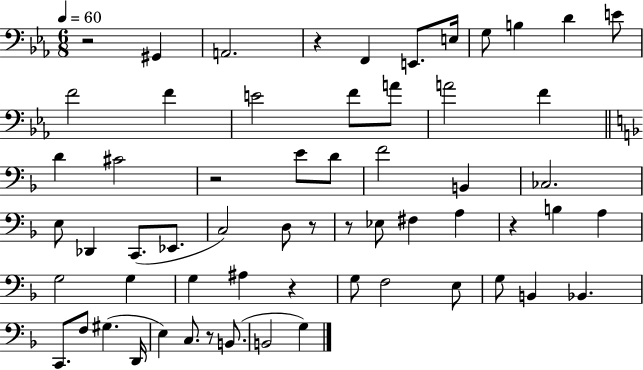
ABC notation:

X:1
T:
M:6/8
L:1/8
Q:1/4=60
K:Eb clef=bass
z4 ^G,,2 | =A,,6 | z2 F,,2 =E,,3/2 =E,/2 | G, =B,2 D2 =E |
F4 F2 | =E4 F =A | =A4 F2 ||
K:F clef=bass
D2 ^C4 | z4 E D | F4 =B,,2 | _C,6 |
E, _D,,2 (C,,3/2 _E,,3/2 | C,4) D, z | z _E, ^F,2 A,2 | z2 =B,2 A,2 |
G,4 G,2 | G,2 ^A,2 z2 | G, F,4 E, | G, =B,,2 _B,,3 |
C,,3/2 F, (^G,3 D,,/2 | E,2) C,3/2 z (=B,,3/2 | =B,,4 G,2) |]